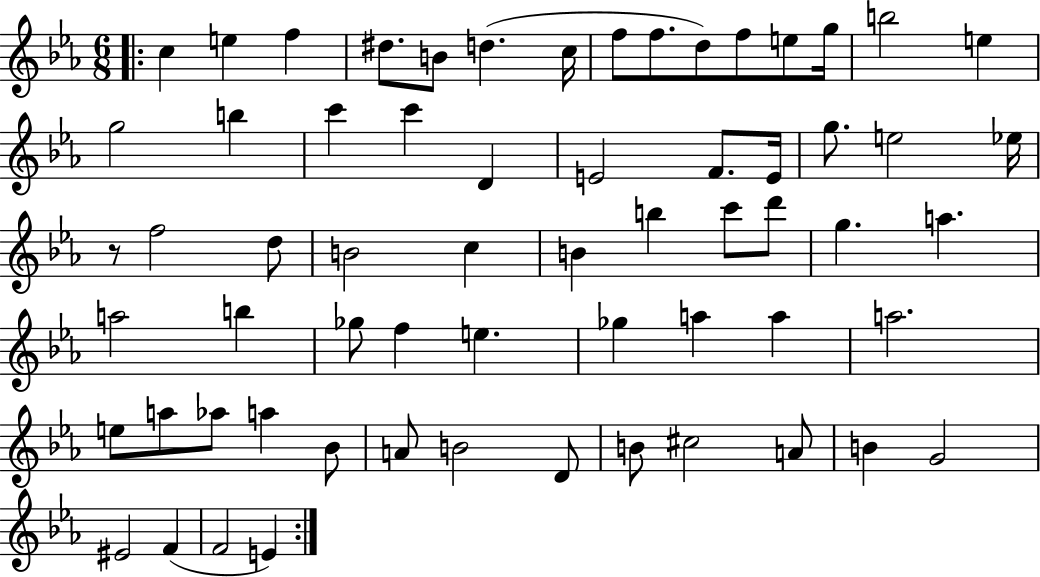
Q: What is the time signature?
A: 6/8